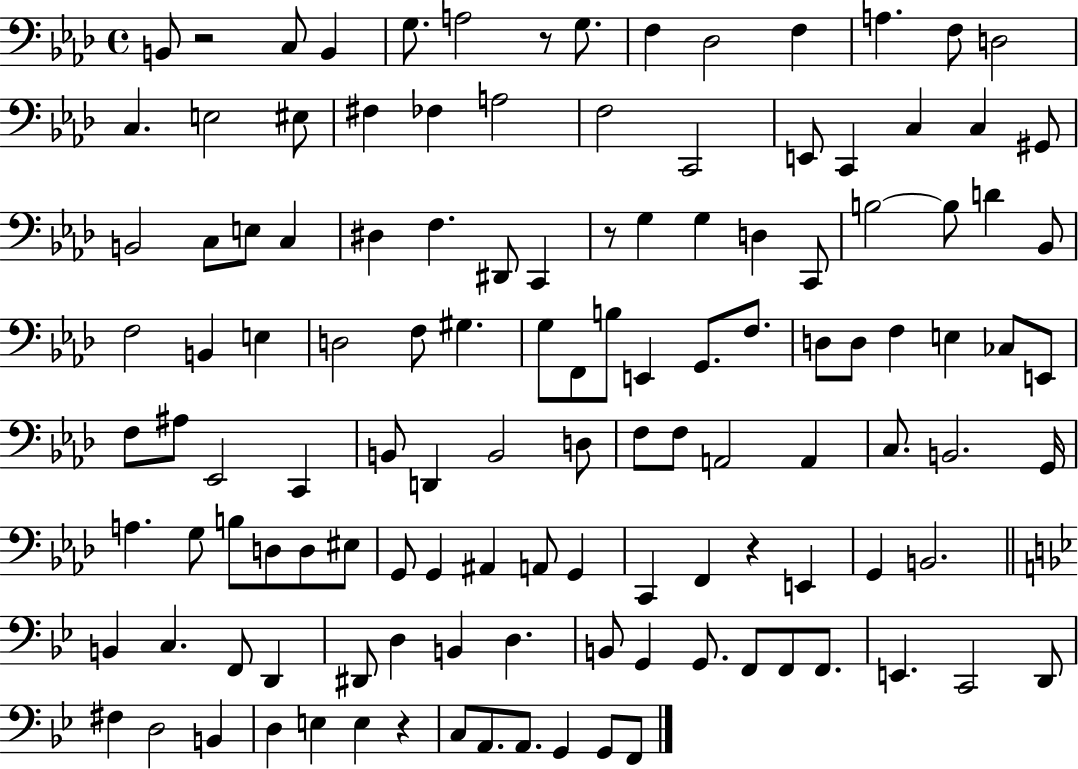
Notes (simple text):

B2/e R/h C3/e B2/q G3/e. A3/h R/e G3/e. F3/q Db3/h F3/q A3/q. F3/e D3/h C3/q. E3/h E#3/e F#3/q Fb3/q A3/h F3/h C2/h E2/e C2/q C3/q C3/q G#2/e B2/h C3/e E3/e C3/q D#3/q F3/q. D#2/e C2/q R/e G3/q G3/q D3/q C2/e B3/h B3/e D4/q Bb2/e F3/h B2/q E3/q D3/h F3/e G#3/q. G3/e F2/e B3/e E2/q G2/e. F3/e. D3/e D3/e F3/q E3/q Cb3/e E2/e F3/e A#3/e Eb2/h C2/q B2/e D2/q B2/h D3/e F3/e F3/e A2/h A2/q C3/e. B2/h. G2/s A3/q. G3/e B3/e D3/e D3/e E#3/e G2/e G2/q A#2/q A2/e G2/q C2/q F2/q R/q E2/q G2/q B2/h. B2/q C3/q. F2/e D2/q D#2/e D3/q B2/q D3/q. B2/e G2/q G2/e. F2/e F2/e F2/e. E2/q. C2/h D2/e F#3/q D3/h B2/q D3/q E3/q E3/q R/q C3/e A2/e. A2/e. G2/q G2/e F2/e